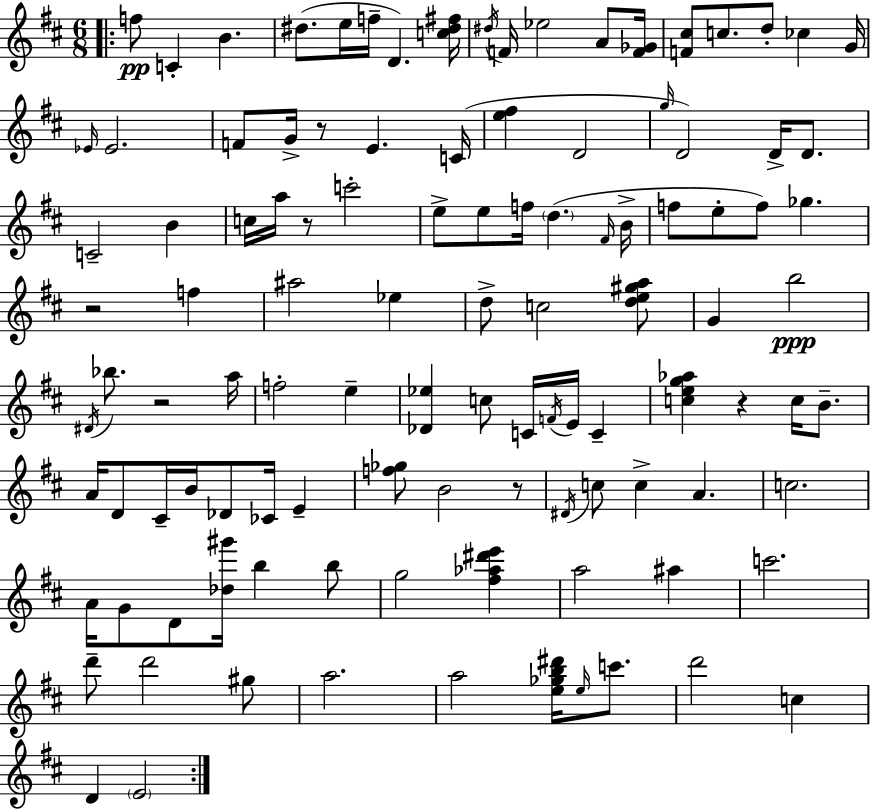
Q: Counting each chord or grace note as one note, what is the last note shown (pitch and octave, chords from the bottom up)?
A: E4